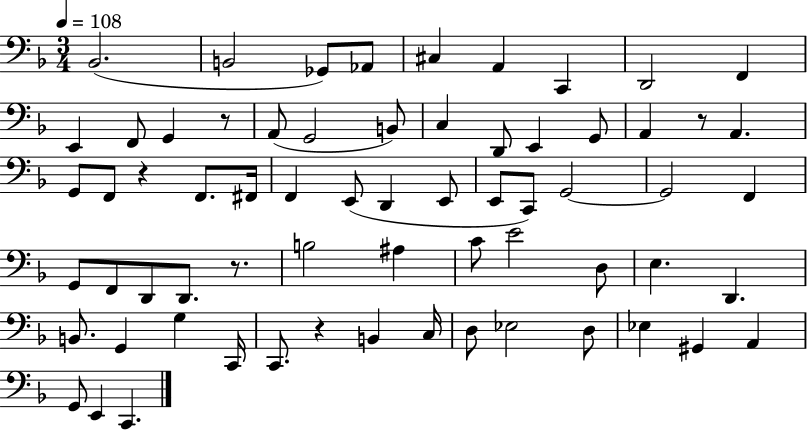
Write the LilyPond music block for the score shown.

{
  \clef bass
  \numericTimeSignature
  \time 3/4
  \key f \major
  \tempo 4 = 108
  bes,2.( | b,2 ges,8) aes,8 | cis4 a,4 c,4 | d,2 f,4 | \break e,4 f,8 g,4 r8 | a,8( g,2 b,8) | c4 d,8 e,4 g,8 | a,4 r8 a,4. | \break g,8 f,8 r4 f,8. fis,16 | f,4 e,8( d,4 e,8 | e,8 c,8) g,2~ | g,2 f,4 | \break g,8 f,8 d,8 d,8. r8. | b2 ais4 | c'8 e'2 d8 | e4. d,4. | \break b,8. g,4 g4 c,16 | c,8. r4 b,4 c16 | d8 ees2 d8 | ees4 gis,4 a,4 | \break g,8 e,4 c,4. | \bar "|."
}